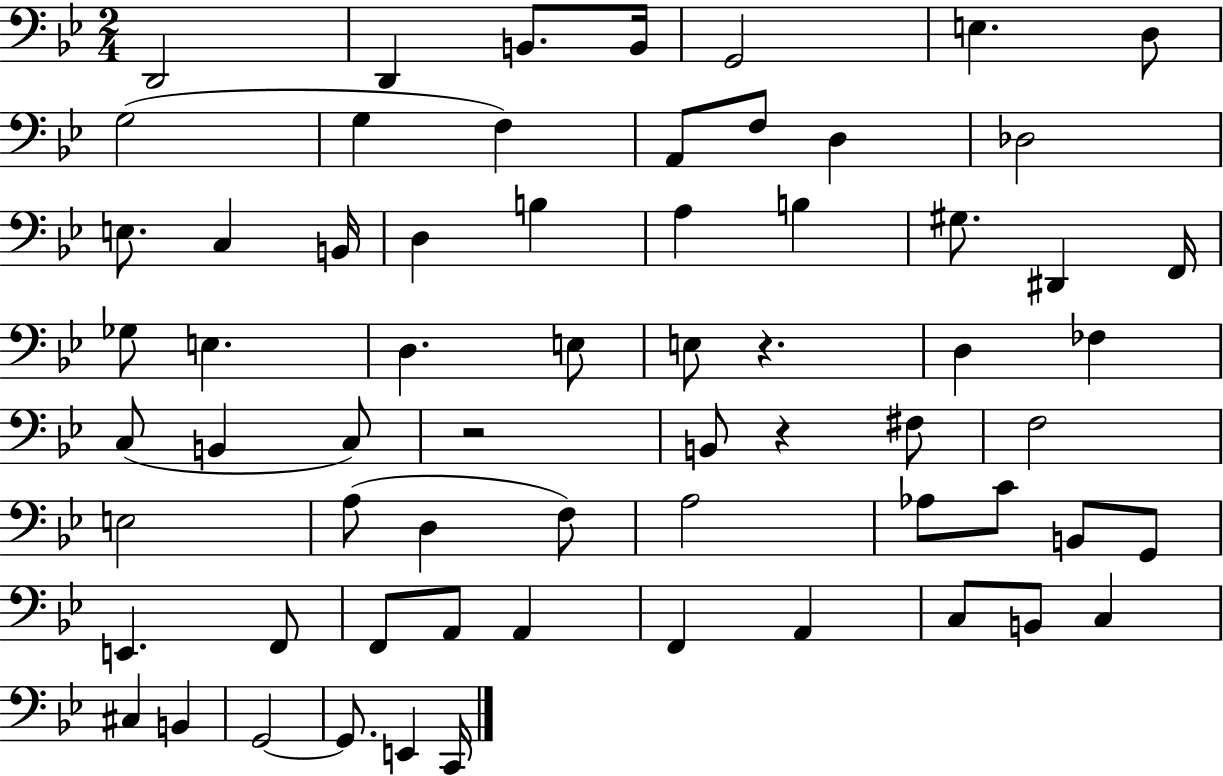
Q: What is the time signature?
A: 2/4